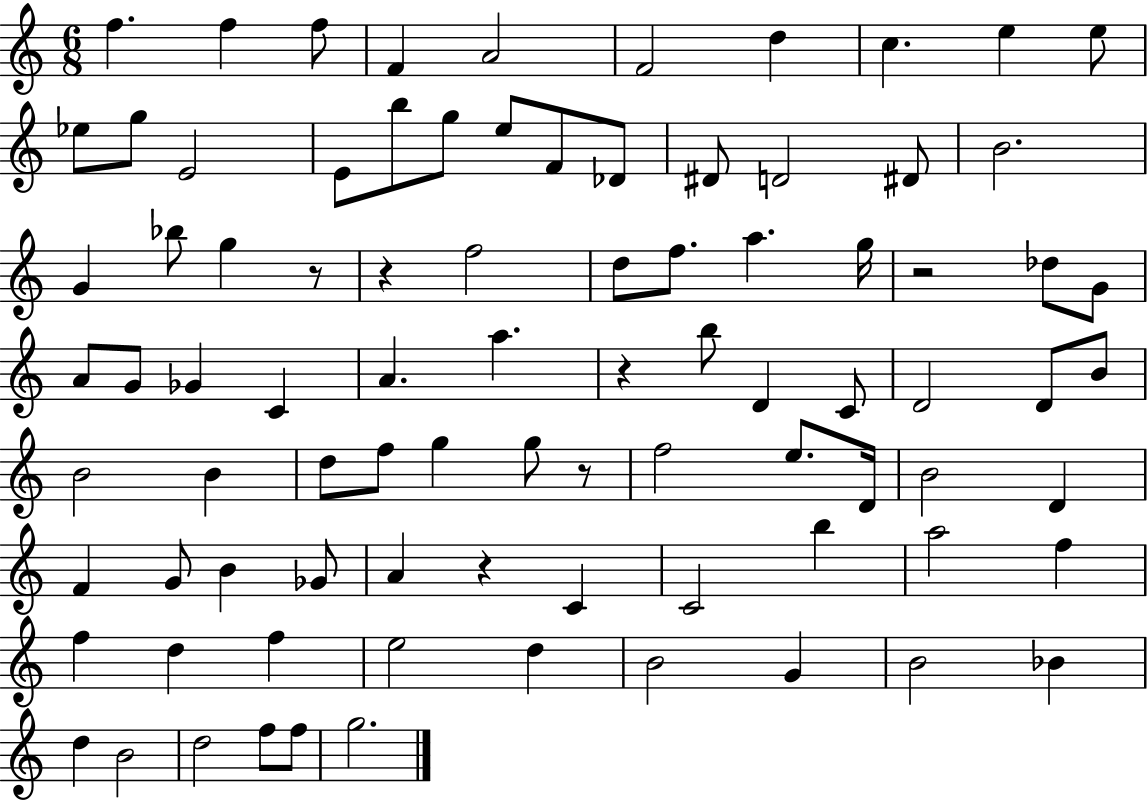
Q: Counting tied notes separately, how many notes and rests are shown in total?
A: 87